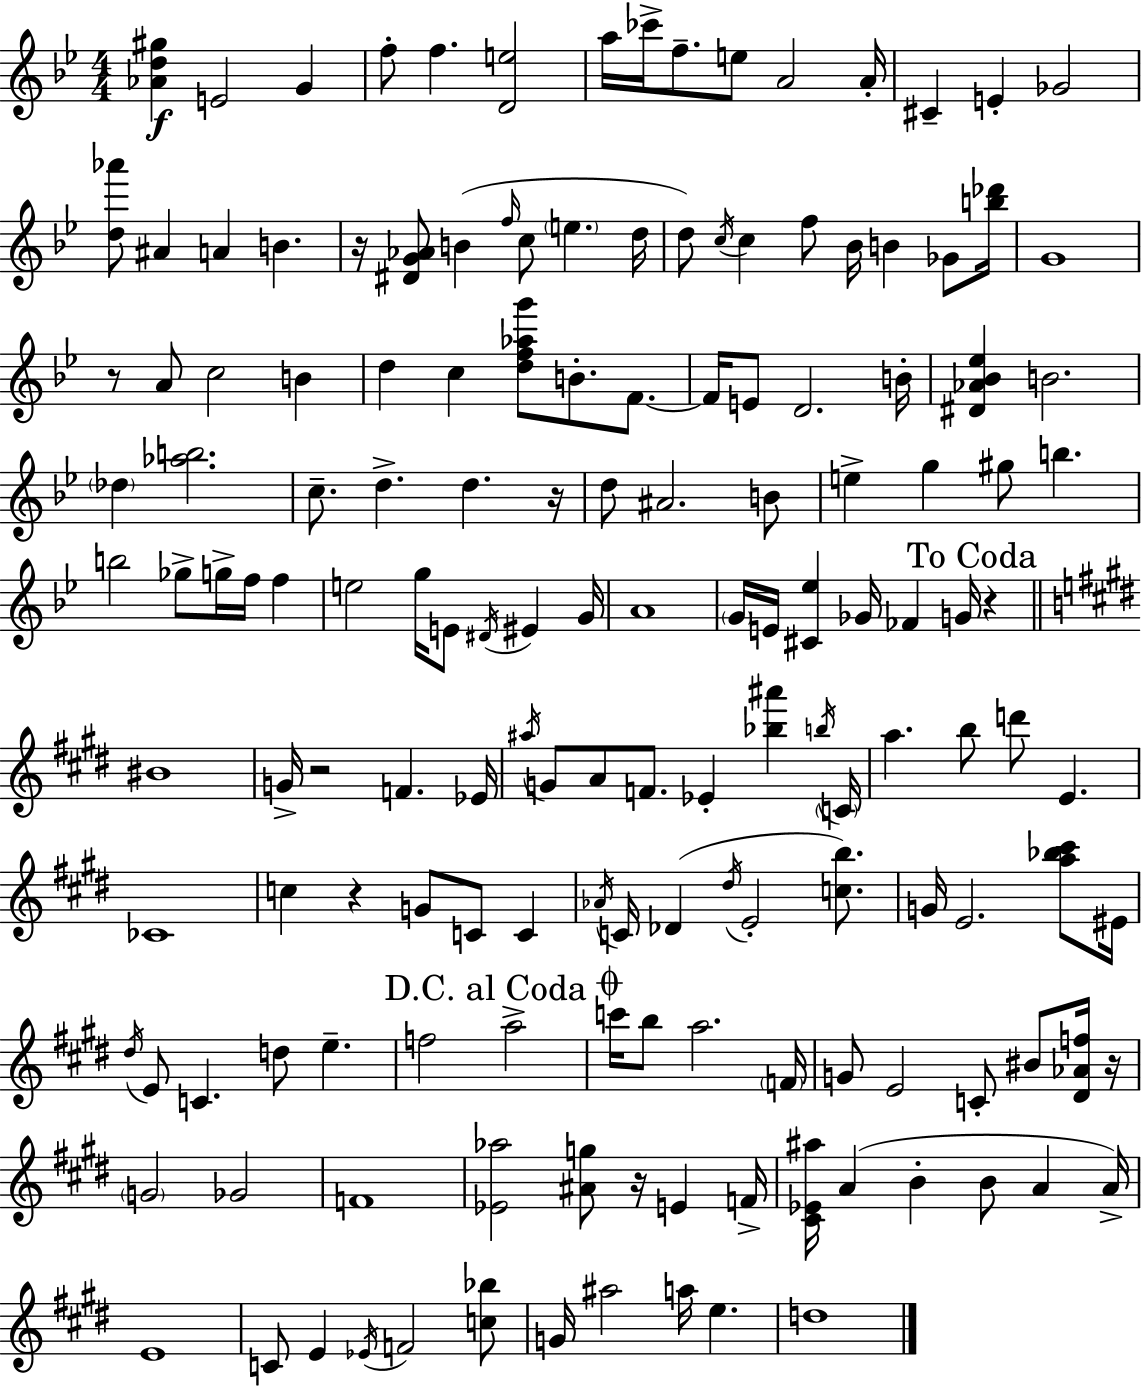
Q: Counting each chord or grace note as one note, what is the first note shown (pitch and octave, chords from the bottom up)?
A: [Ab4,D5,G#5]